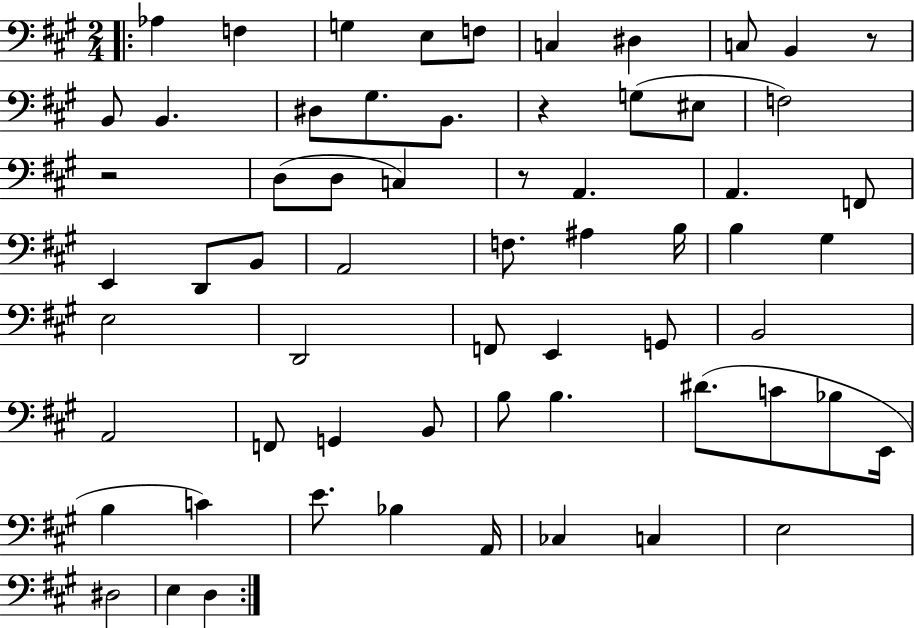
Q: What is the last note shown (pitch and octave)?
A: D3